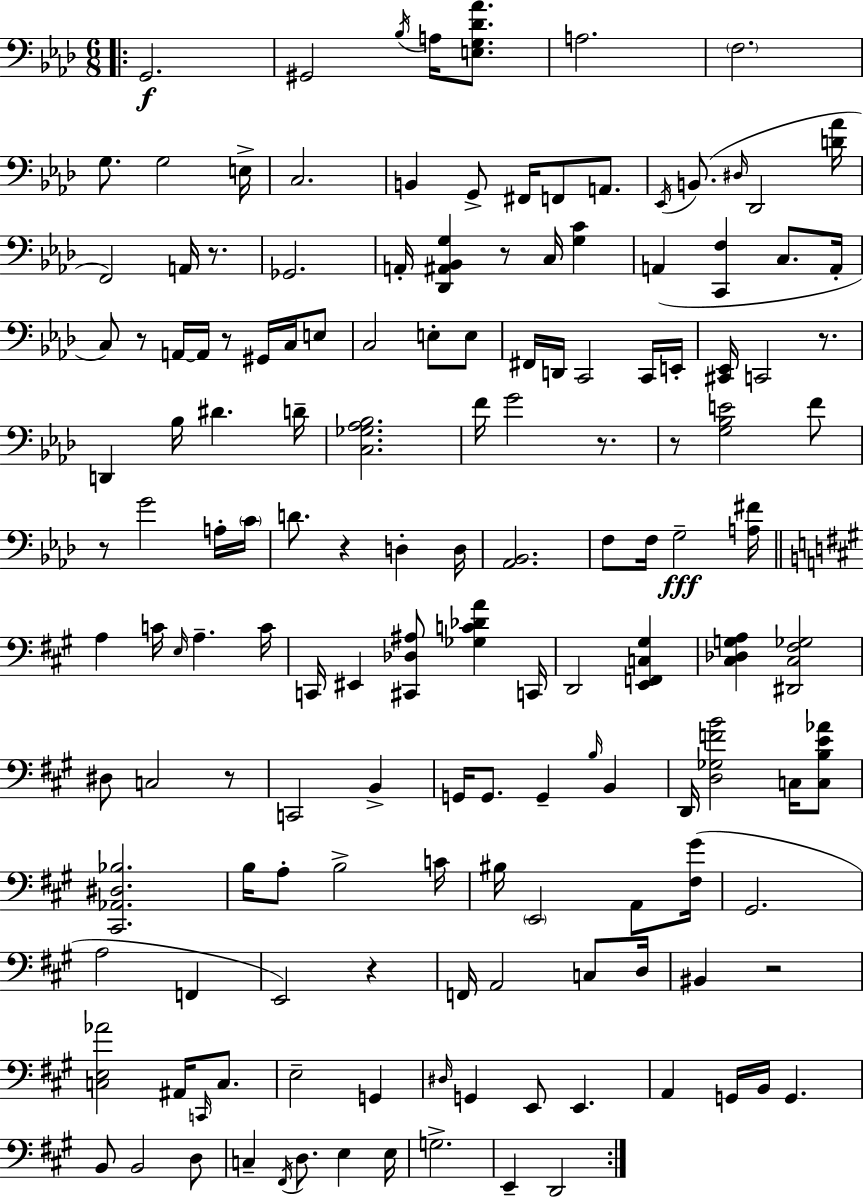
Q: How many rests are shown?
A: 12